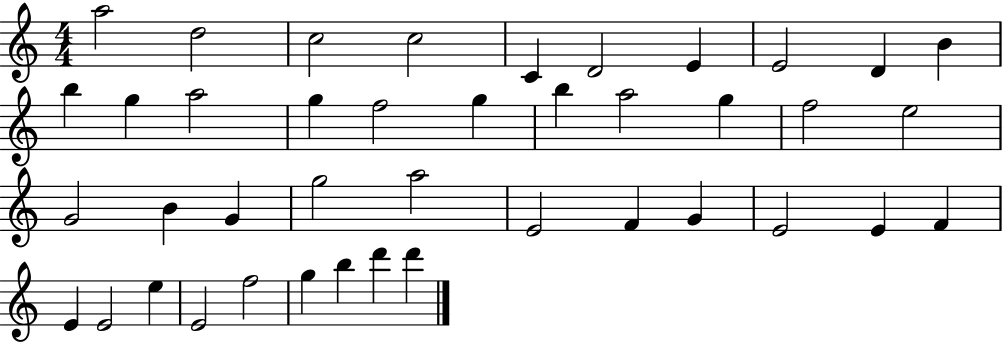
{
  \clef treble
  \numericTimeSignature
  \time 4/4
  \key c \major
  a''2 d''2 | c''2 c''2 | c'4 d'2 e'4 | e'2 d'4 b'4 | \break b''4 g''4 a''2 | g''4 f''2 g''4 | b''4 a''2 g''4 | f''2 e''2 | \break g'2 b'4 g'4 | g''2 a''2 | e'2 f'4 g'4 | e'2 e'4 f'4 | \break e'4 e'2 e''4 | e'2 f''2 | g''4 b''4 d'''4 d'''4 | \bar "|."
}